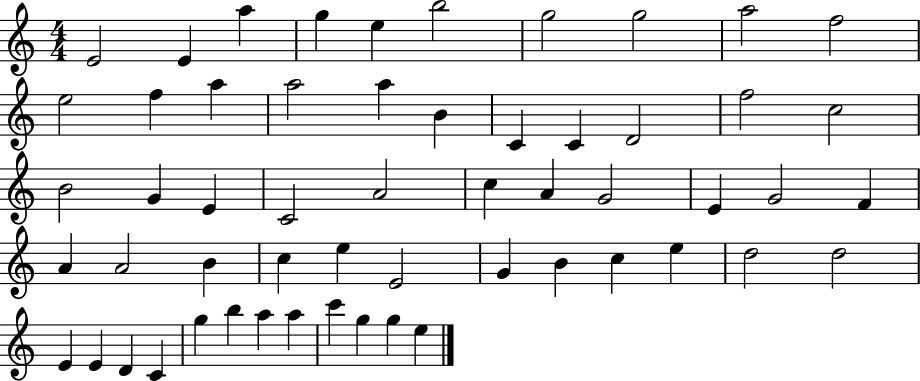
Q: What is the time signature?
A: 4/4